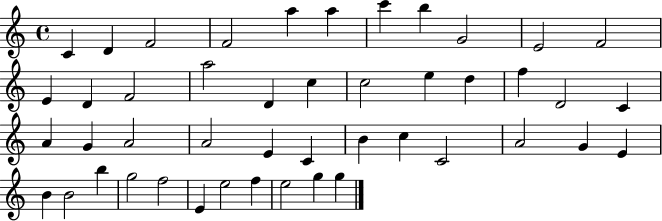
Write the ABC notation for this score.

X:1
T:
M:C
L:1/8
K:C
C2 D2 F4 | F4 a2 a2 | c'2 b2 G4 | E4 F4 |
E2 D2 F4 | a4 D2 c2 | c4 e2 d2 | f2 D4 C2 |
A2 G2 A4 | A4 E2 C2 | B2 c2 C4 | A4 G2 E2 |
B2 B4 b2 | g4 f4 | E2 e4 f2 | e4 g2 g2 |]